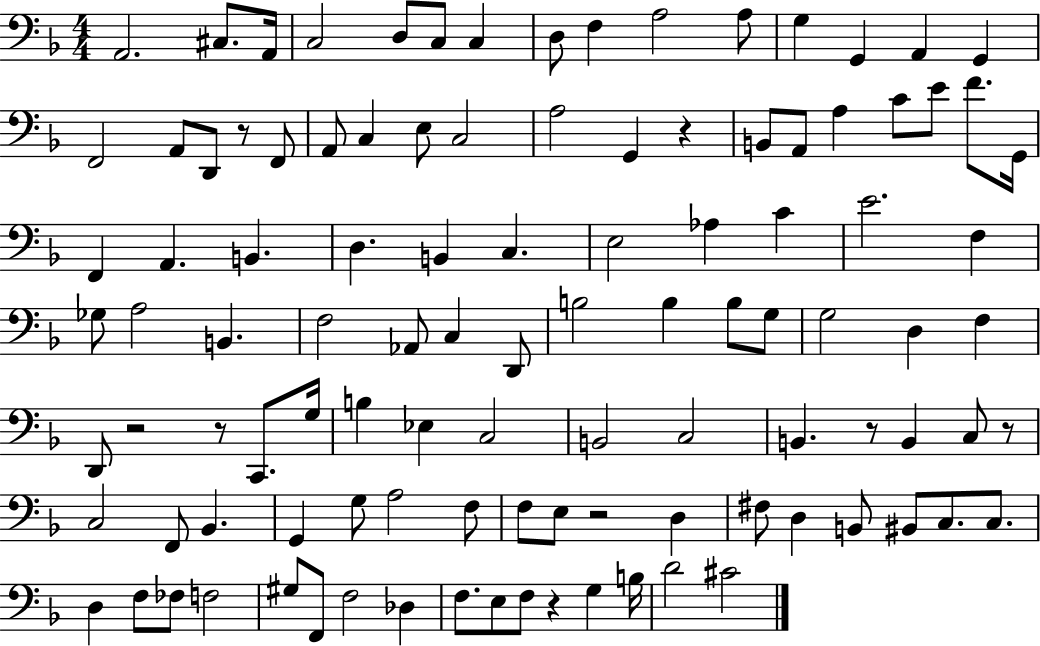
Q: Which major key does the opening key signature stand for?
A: F major